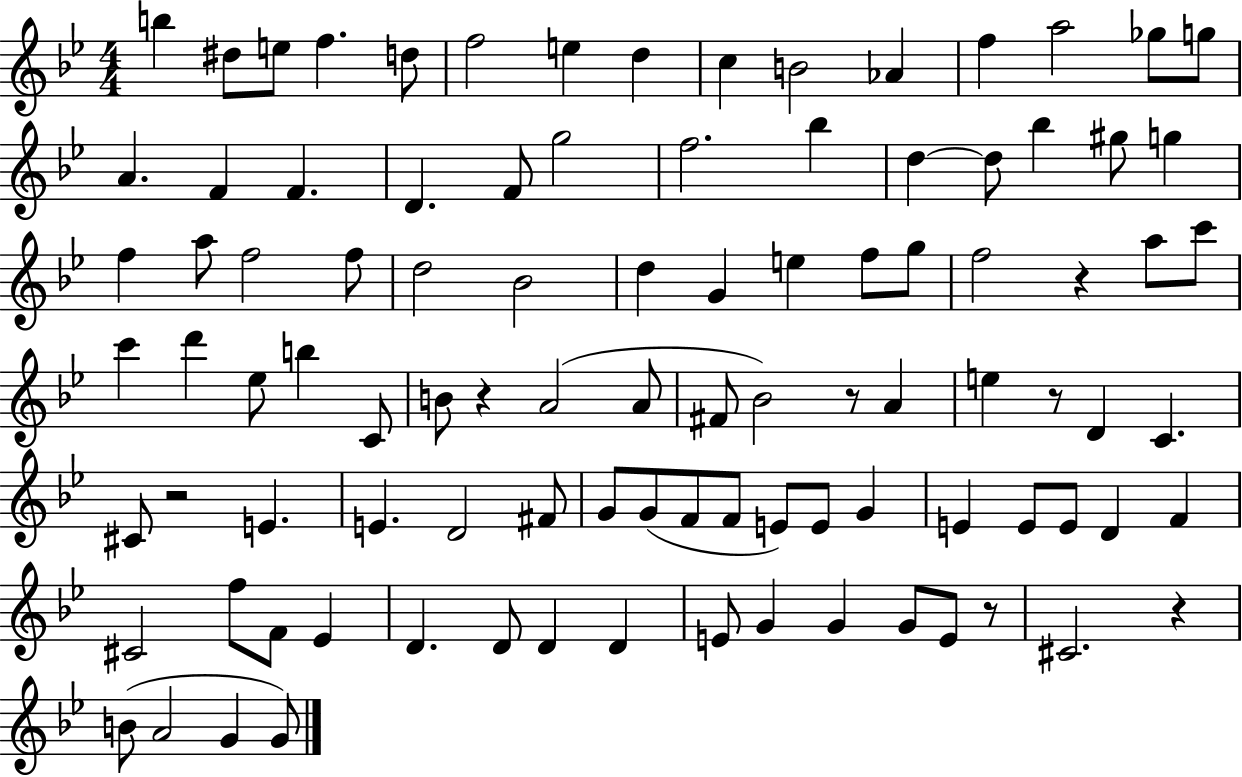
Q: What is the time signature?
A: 4/4